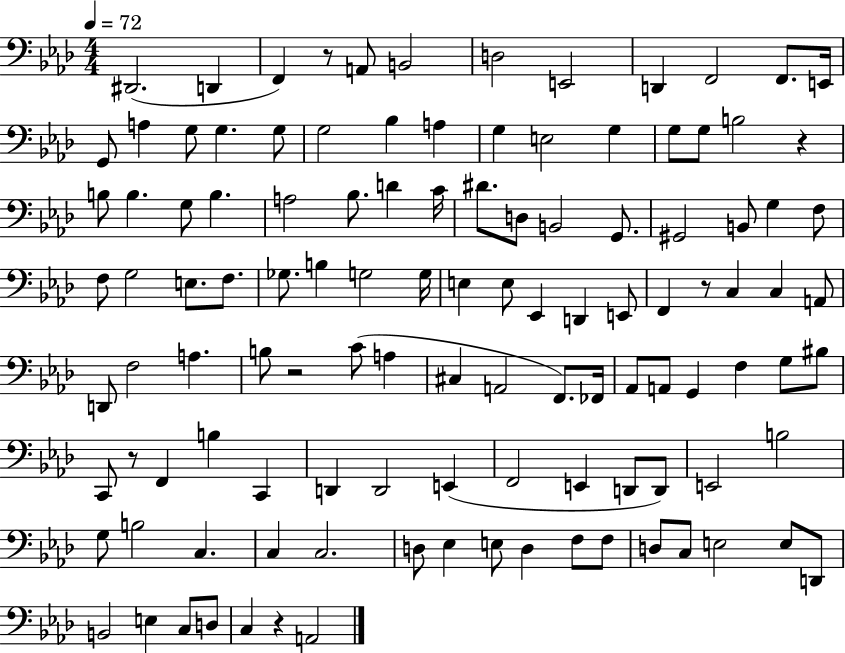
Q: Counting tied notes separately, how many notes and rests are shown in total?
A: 115